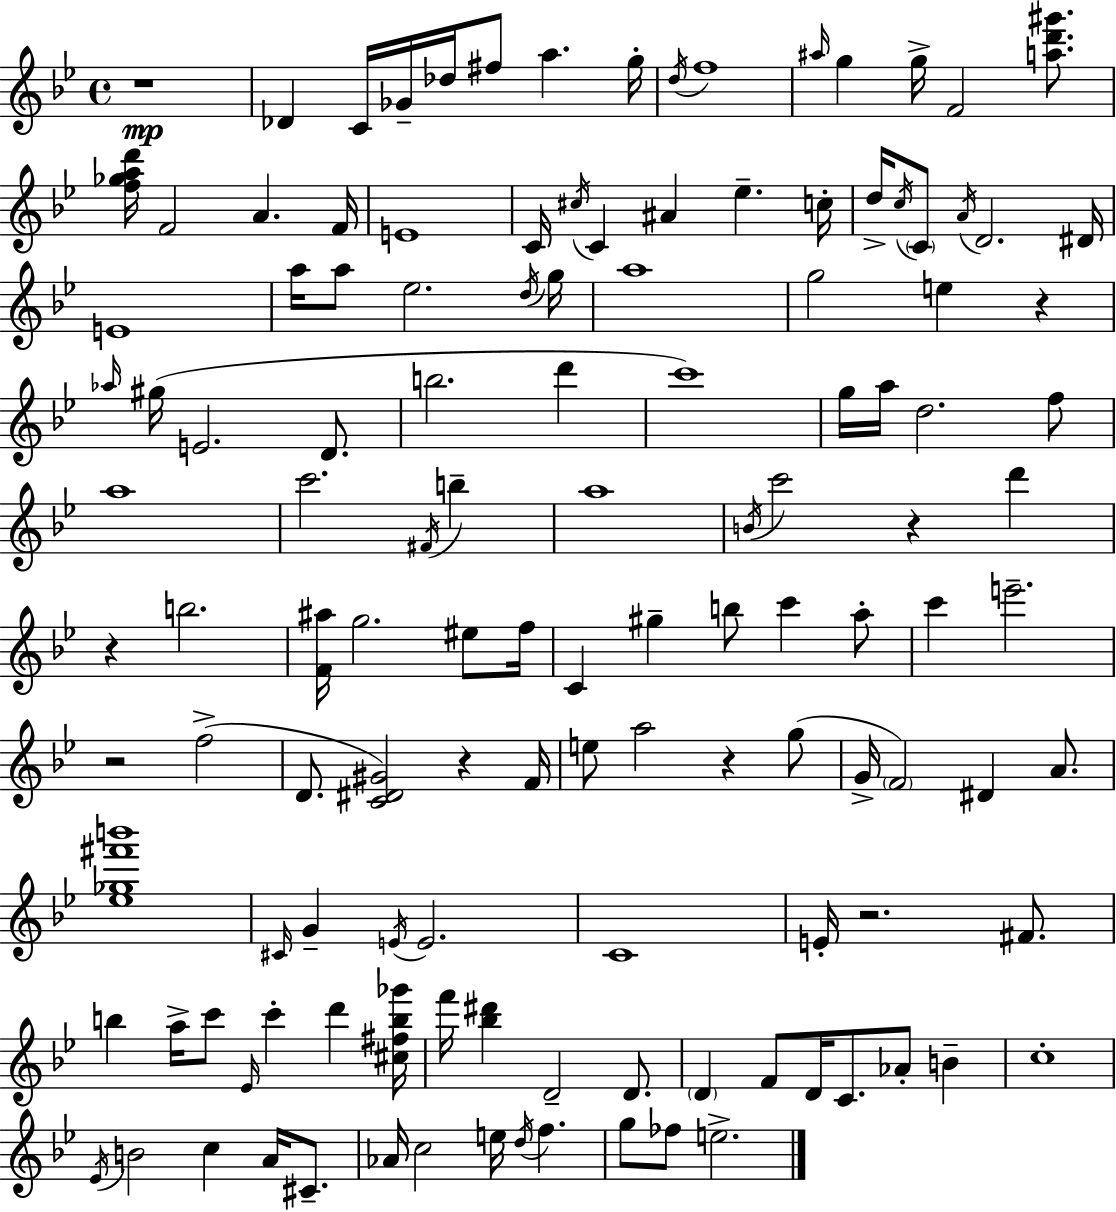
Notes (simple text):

R/w Db4/q C4/s Gb4/s Db5/s F#5/e A5/q. G5/s {D5/s} F5/w {A#5/s} G5/q G5/s F4/h [A5,D6,G#6]/e. [F5,Gb5,A5,D6]/s F4/h A4/q. F4/s E4/w C4/s {C#5/s} C4/q A#4/q Eb5/q. C5/s D5/s {C5/s} C4/e {A4/s} D4/h. D#4/s E4/w A5/s A5/e Eb5/h. {D5/s} G5/s A5/w G5/h E5/q R/q {Ab5/s} G#5/s E4/h. D4/e. B5/h. D6/q C6/w G5/s A5/s D5/h. F5/e A5/w C6/h. {F#4/s} B5/q A5/w {B4/s} C6/h R/q D6/q R/q B5/h. [F4,A#5]/s G5/h. E#5/e F5/s C4/q G#5/q B5/e C6/q A5/e C6/q E6/h. R/h F5/h D4/e. [C4,D#4,G#4]/h R/q F4/s E5/e A5/h R/q G5/e G4/s F4/h D#4/q A4/e. [Eb5,Gb5,F#6,B6]/w {C#4/s} G4/q {E4/s} E4/h. C4/w E4/s R/h. F#4/e. B5/q A5/s C6/e {Eb4/s} C6/q D6/q [C#5,F#5,B5,Gb6]/s F6/s [Bb5,D#6]/q D4/h D4/e. D4/q F4/e D4/s C4/e. Ab4/e B4/q C5/w {Eb4/s} B4/h C5/q A4/s C#4/e. Ab4/s C5/h E5/s {D5/s} F5/q. G5/e Fb5/e E5/h.